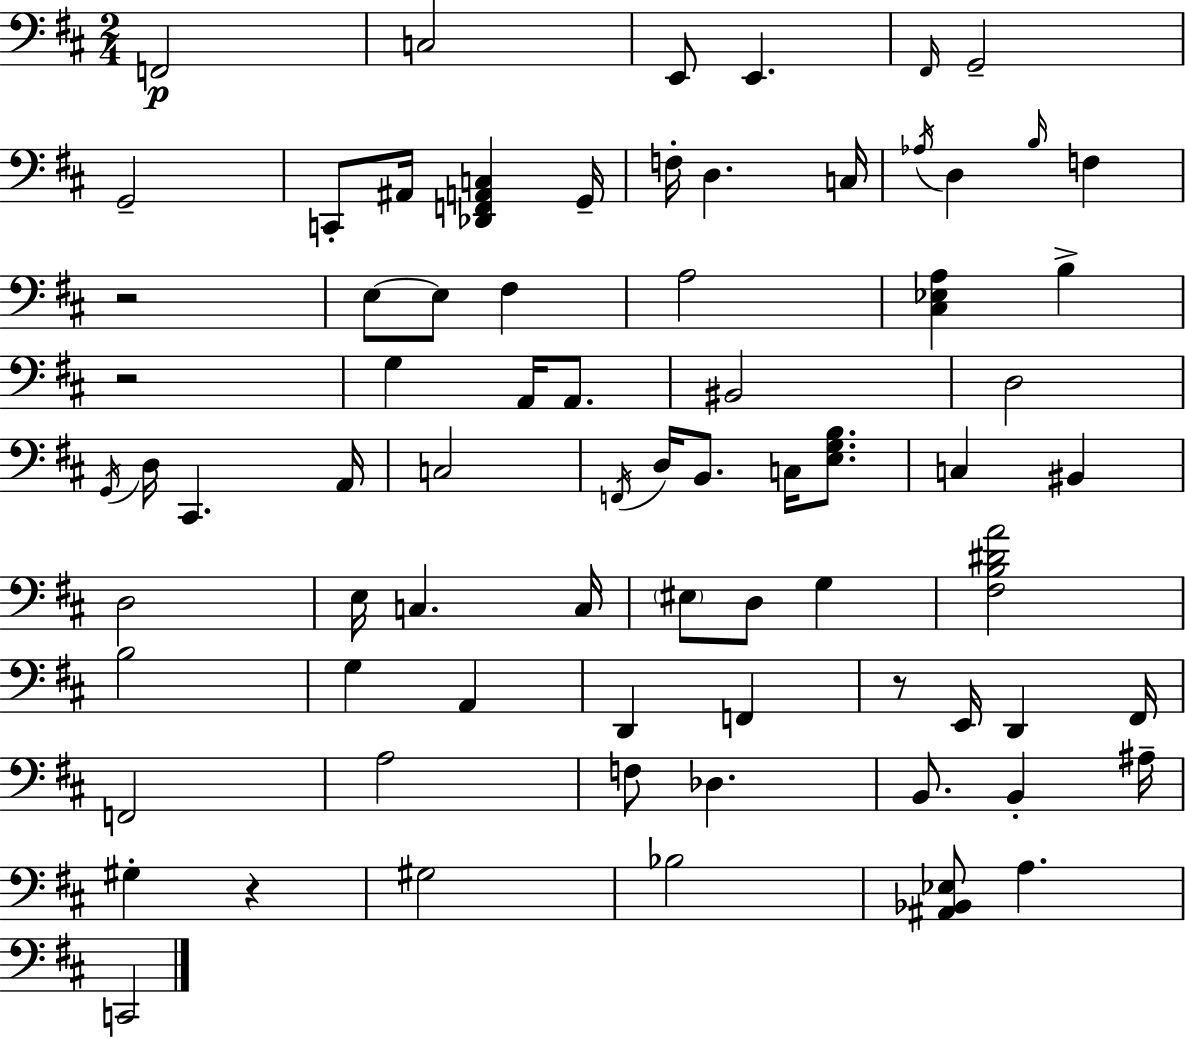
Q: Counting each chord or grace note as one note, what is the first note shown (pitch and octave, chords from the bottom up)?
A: F2